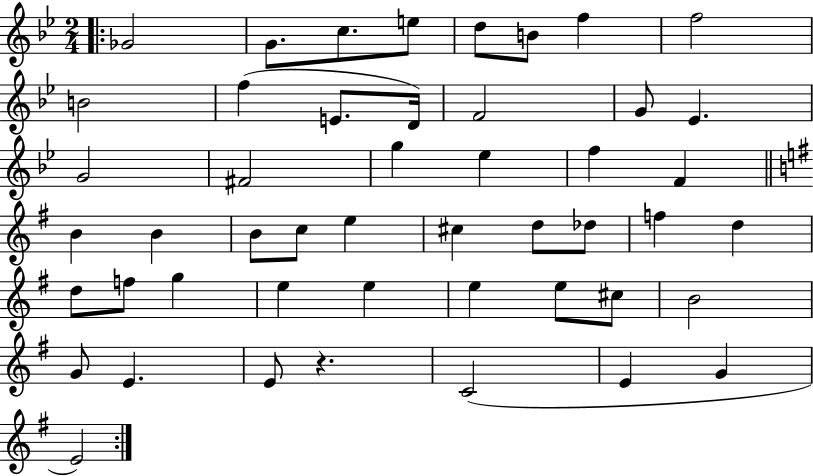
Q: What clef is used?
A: treble